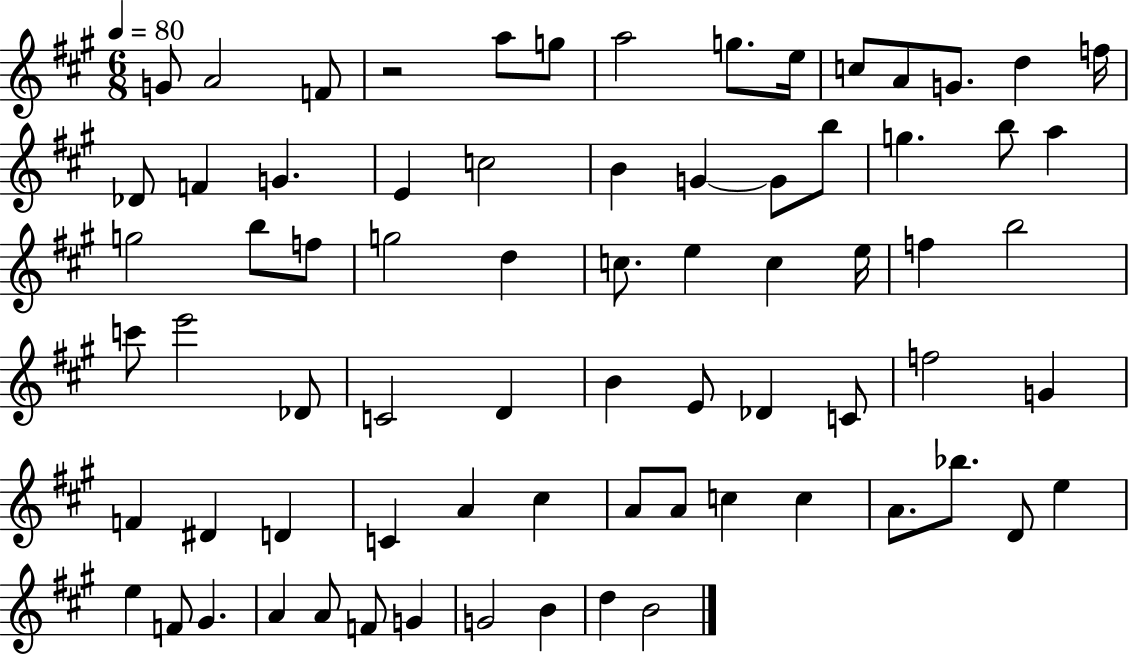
G4/e A4/h F4/e R/h A5/e G5/e A5/h G5/e. E5/s C5/e A4/e G4/e. D5/q F5/s Db4/e F4/q G4/q. E4/q C5/h B4/q G4/q G4/e B5/e G5/q. B5/e A5/q G5/h B5/e F5/e G5/h D5/q C5/e. E5/q C5/q E5/s F5/q B5/h C6/e E6/h Db4/e C4/h D4/q B4/q E4/e Db4/q C4/e F5/h G4/q F4/q D#4/q D4/q C4/q A4/q C#5/q A4/e A4/e C5/q C5/q A4/e. Bb5/e. D4/e E5/q E5/q F4/e G#4/q. A4/q A4/e F4/e G4/q G4/h B4/q D5/q B4/h